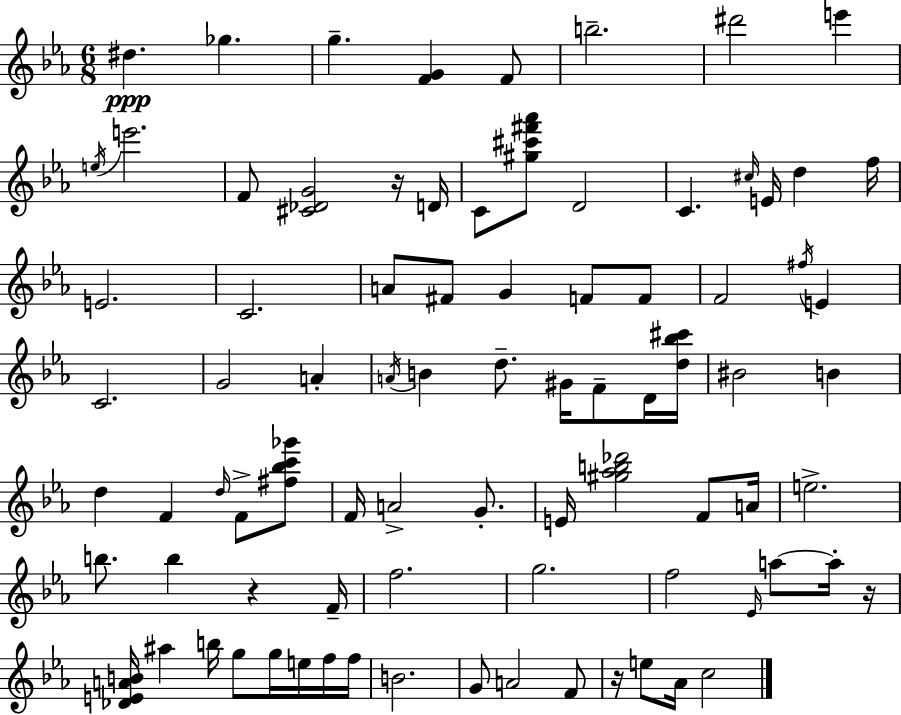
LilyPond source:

{
  \clef treble
  \numericTimeSignature
  \time 6/8
  \key c \minor
  dis''4.\ppp ges''4. | g''4.-- <f' g'>4 f'8 | b''2.-- | dis'''2 e'''4 | \break \acciaccatura { e''16 } e'''2. | f'8 <cis' des' g'>2 r16 d'16 | c'8 <gis'' cis''' fis''' aes'''>8 d'2 | c'4. \grace { cis''16 } e'16 d''4 f''16 | \break e'2. | c'2. | a'8 fis'8 g'4 f'8 f'8 | f'2 \acciaccatura { fis''16 } e'4 | \break c'2. | g'2 a'4-. | \acciaccatura { a'16 } b'4 d''8.-- gis'16 f'8-- d'16 <d'' bes'' cis'''>16 | bis'2 b'4 | \break d''4 f'4 \grace { d''16 } f'8-> <fis'' bes'' c''' ges'''>8 | f'16 a'2-> g'8.-. | e'16 <gis'' aes'' b'' des'''>2 f'8 a'16 | e''2.-> | \break b''8. b''4 r4 f'16-- | f''2. | g''2. | f''2 \grace { ees'16 } a''8~ a''16-. r16 | \break <des' e' a' b'>16 ais''4 b''16 g''8 g''16 e''16 f''16 f''16 | b'2. | g'8 a'2 f'8 | r16 e''8 aes'16 c''2 | \break \bar "|."
}